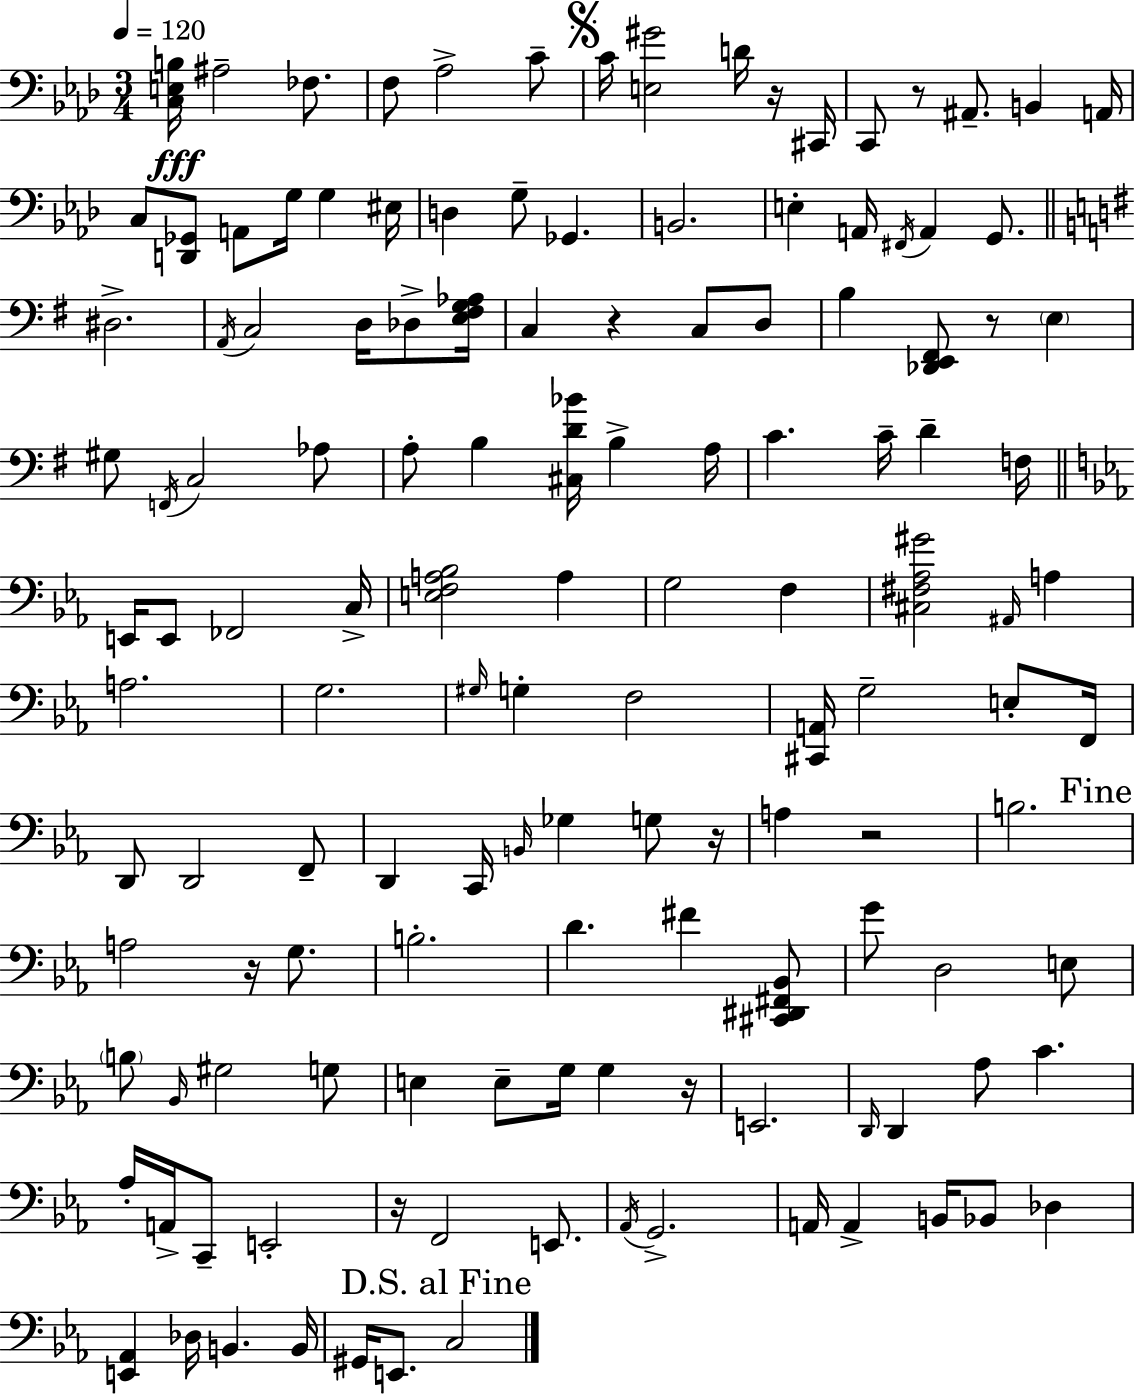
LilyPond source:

{
  \clef bass
  \numericTimeSignature
  \time 3/4
  \key aes \major
  \tempo 4 = 120
  <c e b>16\fff ais2-- fes8. | f8 aes2-> c'8-- | \mark \markup { \musicglyph "scripts.segno" } c'16 <e gis'>2 d'16 r16 cis,16 | c,8 r8 ais,8.-- b,4 a,16 | \break c8 <d, ges,>8 a,8 g16 g4 eis16 | d4 g8-- ges,4. | b,2. | e4-. a,16 \acciaccatura { fis,16 } a,4 g,8. | \break \bar "||" \break \key g \major dis2.-> | \acciaccatura { a,16 } c2 d16 des8-> <e fis g aes>16 | c4 r4 c8 d8 | b4 <des, e, fis,>8 r8 \parenthesize e4 | \break gis8 \acciaccatura { f,16 } c2 aes8 | a8-. b4 <cis d' bes'>16 b4-> a16 | c'4. c'16-- d'4-- f16 | \bar "||" \break \key c \minor e,16 e,8 fes,2 c16-> | <e f a bes>2 a4 | g2 f4 | <cis fis aes gis'>2 \grace { ais,16 } a4 | \break a2. | g2. | \grace { gis16 } g4-. f2 | <cis, a,>16 g2-- e8-. f,16 | \break d,8 d,2 f,8-- | d,4 c,16 \grace { b,16 } ges4 g8 r16 | a4 r2 | b2. | \break \once \override Score.RehearsalMark.break-visibility = #begin-of-line-invisible \once \override Score.RehearsalMark.self-alignment-X = #RIGHT \mark "Fine" a2 r16 g8. | b2.-. | d'4. fis'4 <cis, dis, fis, bes,>8 | g'8 d2 e8 | \break \parenthesize b8 \grace { bes,16 } gis2 g8 | e4 e8-- g16 g4 r16 | e,2. | \grace { d,16 } d,4 aes8 c'4. | \break aes16-. a,16-> c,8-- e,2-. | r16 f,2 e,8. | \acciaccatura { aes,16 } g,2.-> | a,16 a,4-> b,16 bes,8 des4 | \break <e, aes,>4 des16 b,4. b,16 | gis,16 e,8. c2 | \once \override Score.RehearsalMark.break-visibility = #begin-of-line-invisible \once \override Score.RehearsalMark.self-alignment-X = #RIGHT \mark "D.S. al Fine" \bar "|."
}